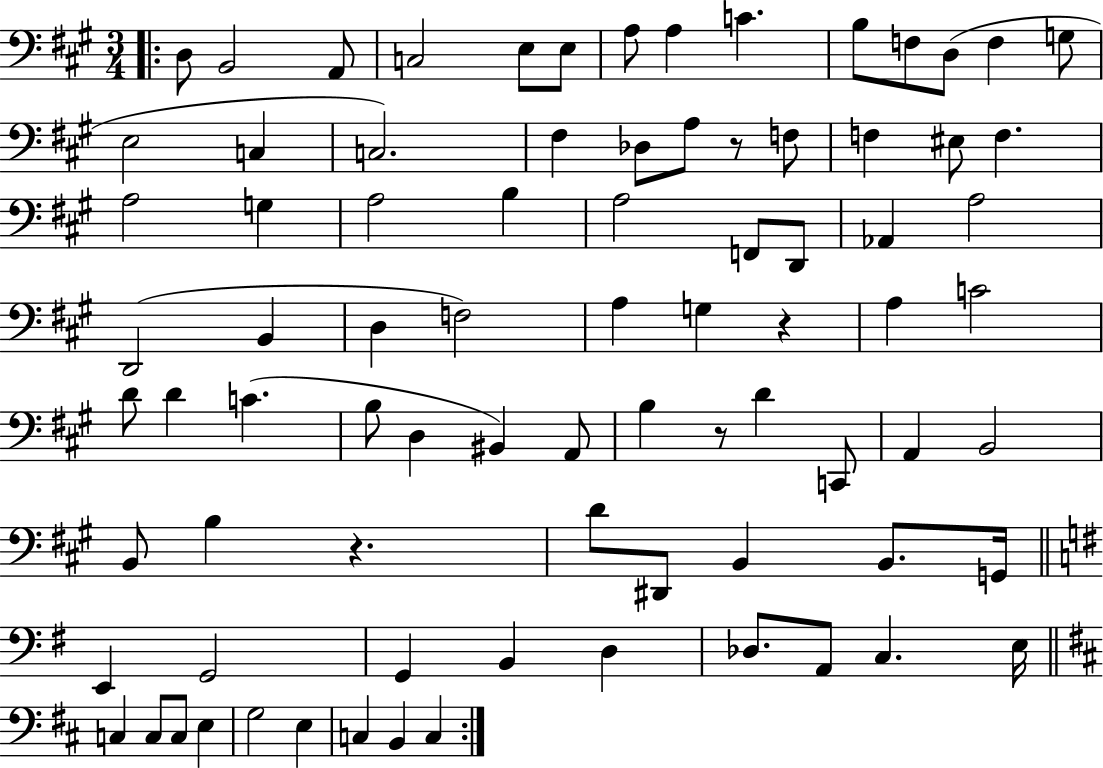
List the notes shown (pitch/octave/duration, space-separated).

D3/e B2/h A2/e C3/h E3/e E3/e A3/e A3/q C4/q. B3/e F3/e D3/e F3/q G3/e E3/h C3/q C3/h. F#3/q Db3/e A3/e R/e F3/e F3/q E#3/e F3/q. A3/h G3/q A3/h B3/q A3/h F2/e D2/e Ab2/q A3/h D2/h B2/q D3/q F3/h A3/q G3/q R/q A3/q C4/h D4/e D4/q C4/q. B3/e D3/q B#2/q A2/e B3/q R/e D4/q C2/e A2/q B2/h B2/e B3/q R/q. D4/e D#2/e B2/q B2/e. G2/s E2/q G2/h G2/q B2/q D3/q Db3/e. A2/e C3/q. E3/s C3/q C3/e C3/e E3/q G3/h E3/q C3/q B2/q C3/q